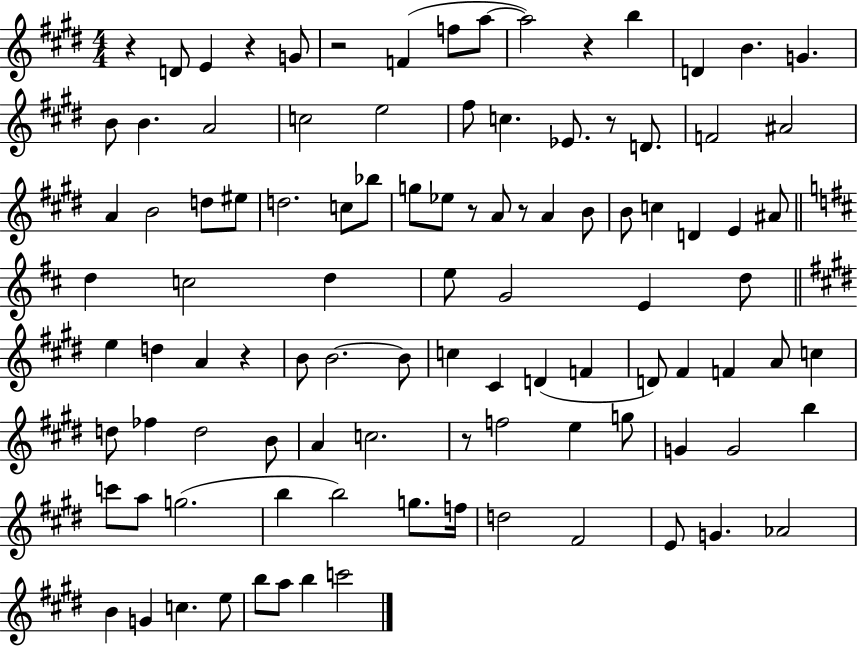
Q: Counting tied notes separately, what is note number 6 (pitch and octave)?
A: A5